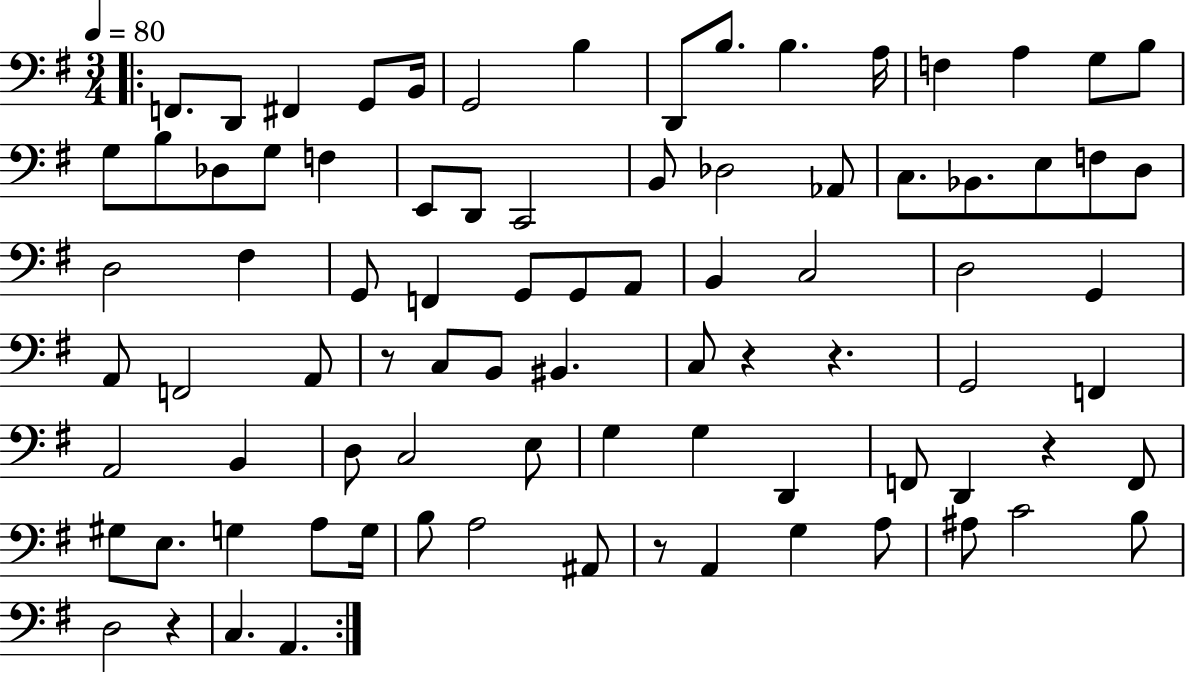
{
  \clef bass
  \numericTimeSignature
  \time 3/4
  \key g \major
  \tempo 4 = 80
  \repeat volta 2 { \bar ".|:" f,8. d,8 fis,4 g,8 b,16 | g,2 b4 | d,8 b8. b4. a16 | f4 a4 g8 b8 | \break g8 b8 des8 g8 f4 | e,8 d,8 c,2 | b,8 des2 aes,8 | c8. bes,8. e8 f8 d8 | \break d2 fis4 | g,8 f,4 g,8 g,8 a,8 | b,4 c2 | d2 g,4 | \break a,8 f,2 a,8 | r8 c8 b,8 bis,4. | c8 r4 r4. | g,2 f,4 | \break a,2 b,4 | d8 c2 e8 | g4 g4 d,4 | f,8 d,4 r4 f,8 | \break gis8 e8. g4 a8 g16 | b8 a2 ais,8 | r8 a,4 g4 a8 | ais8 c'2 b8 | \break d2 r4 | c4. a,4. | }
}